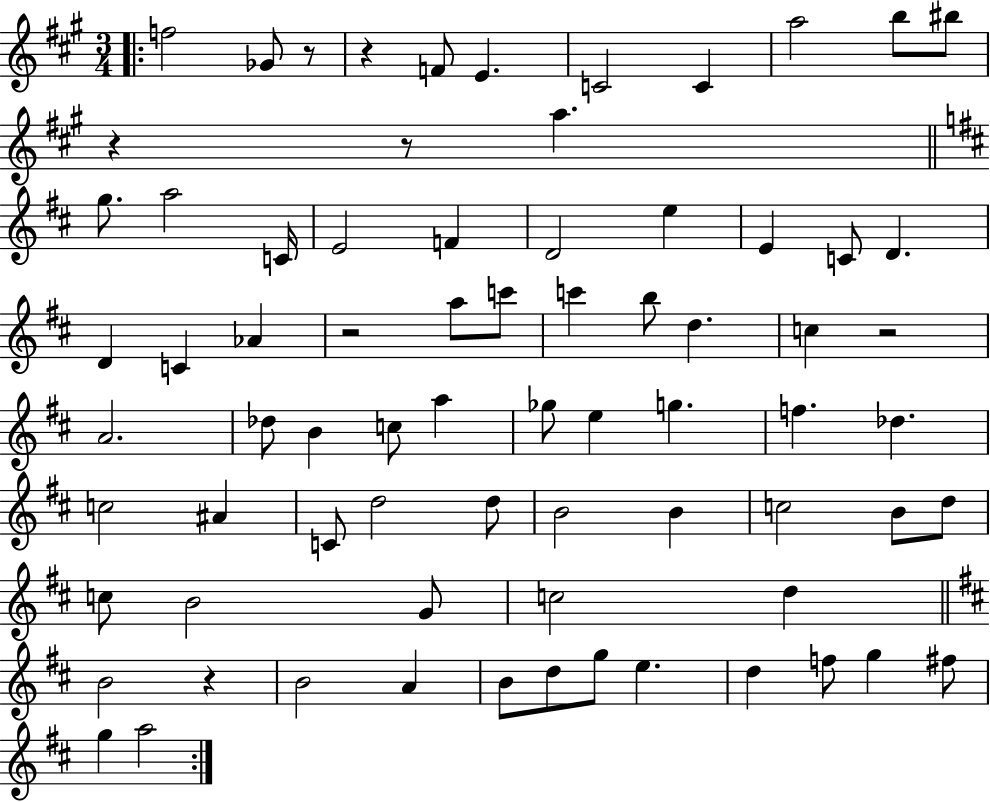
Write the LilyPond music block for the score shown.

{
  \clef treble
  \numericTimeSignature
  \time 3/4
  \key a \major
  \repeat volta 2 { \bar ".|:" f''2 ges'8 r8 | r4 f'8 e'4. | c'2 c'4 | a''2 b''8 bis''8 | \break r4 r8 a''4. | \bar "||" \break \key d \major g''8. a''2 c'16 | e'2 f'4 | d'2 e''4 | e'4 c'8 d'4. | \break d'4 c'4 aes'4 | r2 a''8 c'''8 | c'''4 b''8 d''4. | c''4 r2 | \break a'2. | des''8 b'4 c''8 a''4 | ges''8 e''4 g''4. | f''4. des''4. | \break c''2 ais'4 | c'8 d''2 d''8 | b'2 b'4 | c''2 b'8 d''8 | \break c''8 b'2 g'8 | c''2 d''4 | \bar "||" \break \key d \major b'2 r4 | b'2 a'4 | b'8 d''8 g''8 e''4. | d''4 f''8 g''4 fis''8 | \break g''4 a''2 | }
}